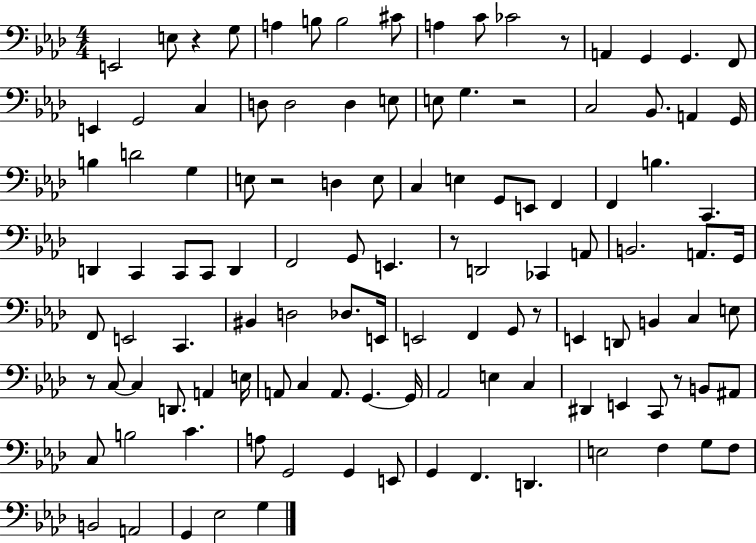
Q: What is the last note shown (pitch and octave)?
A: G3